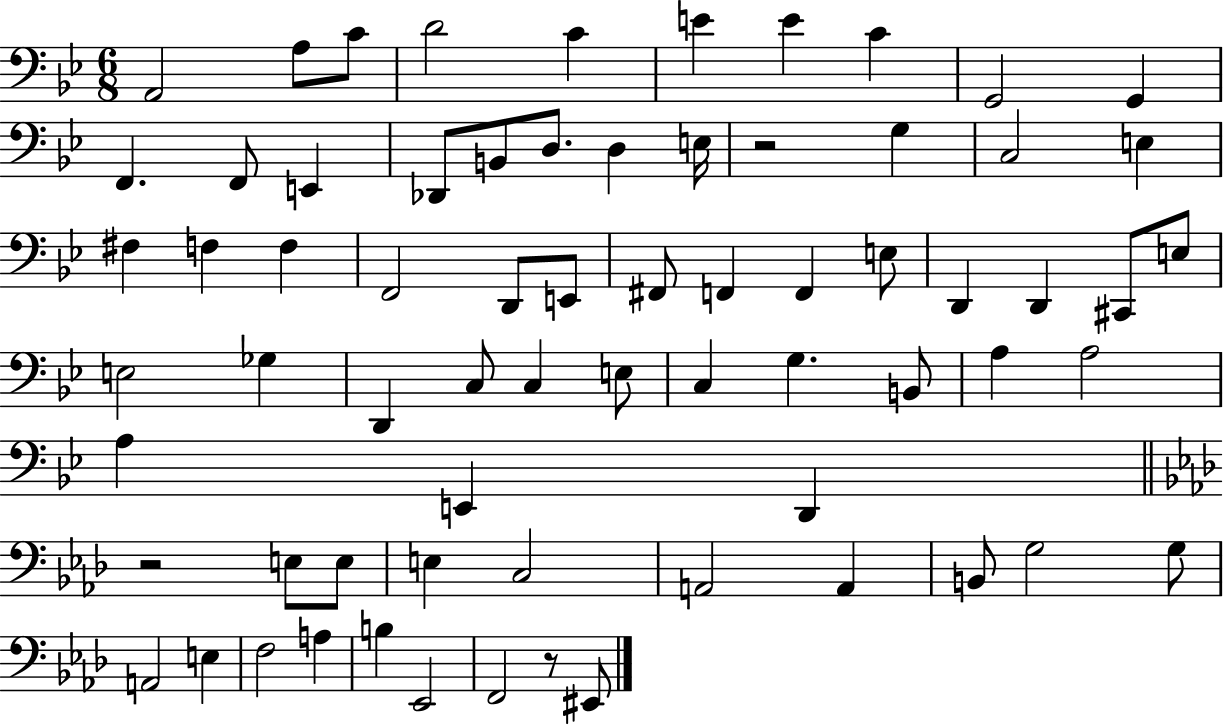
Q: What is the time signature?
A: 6/8